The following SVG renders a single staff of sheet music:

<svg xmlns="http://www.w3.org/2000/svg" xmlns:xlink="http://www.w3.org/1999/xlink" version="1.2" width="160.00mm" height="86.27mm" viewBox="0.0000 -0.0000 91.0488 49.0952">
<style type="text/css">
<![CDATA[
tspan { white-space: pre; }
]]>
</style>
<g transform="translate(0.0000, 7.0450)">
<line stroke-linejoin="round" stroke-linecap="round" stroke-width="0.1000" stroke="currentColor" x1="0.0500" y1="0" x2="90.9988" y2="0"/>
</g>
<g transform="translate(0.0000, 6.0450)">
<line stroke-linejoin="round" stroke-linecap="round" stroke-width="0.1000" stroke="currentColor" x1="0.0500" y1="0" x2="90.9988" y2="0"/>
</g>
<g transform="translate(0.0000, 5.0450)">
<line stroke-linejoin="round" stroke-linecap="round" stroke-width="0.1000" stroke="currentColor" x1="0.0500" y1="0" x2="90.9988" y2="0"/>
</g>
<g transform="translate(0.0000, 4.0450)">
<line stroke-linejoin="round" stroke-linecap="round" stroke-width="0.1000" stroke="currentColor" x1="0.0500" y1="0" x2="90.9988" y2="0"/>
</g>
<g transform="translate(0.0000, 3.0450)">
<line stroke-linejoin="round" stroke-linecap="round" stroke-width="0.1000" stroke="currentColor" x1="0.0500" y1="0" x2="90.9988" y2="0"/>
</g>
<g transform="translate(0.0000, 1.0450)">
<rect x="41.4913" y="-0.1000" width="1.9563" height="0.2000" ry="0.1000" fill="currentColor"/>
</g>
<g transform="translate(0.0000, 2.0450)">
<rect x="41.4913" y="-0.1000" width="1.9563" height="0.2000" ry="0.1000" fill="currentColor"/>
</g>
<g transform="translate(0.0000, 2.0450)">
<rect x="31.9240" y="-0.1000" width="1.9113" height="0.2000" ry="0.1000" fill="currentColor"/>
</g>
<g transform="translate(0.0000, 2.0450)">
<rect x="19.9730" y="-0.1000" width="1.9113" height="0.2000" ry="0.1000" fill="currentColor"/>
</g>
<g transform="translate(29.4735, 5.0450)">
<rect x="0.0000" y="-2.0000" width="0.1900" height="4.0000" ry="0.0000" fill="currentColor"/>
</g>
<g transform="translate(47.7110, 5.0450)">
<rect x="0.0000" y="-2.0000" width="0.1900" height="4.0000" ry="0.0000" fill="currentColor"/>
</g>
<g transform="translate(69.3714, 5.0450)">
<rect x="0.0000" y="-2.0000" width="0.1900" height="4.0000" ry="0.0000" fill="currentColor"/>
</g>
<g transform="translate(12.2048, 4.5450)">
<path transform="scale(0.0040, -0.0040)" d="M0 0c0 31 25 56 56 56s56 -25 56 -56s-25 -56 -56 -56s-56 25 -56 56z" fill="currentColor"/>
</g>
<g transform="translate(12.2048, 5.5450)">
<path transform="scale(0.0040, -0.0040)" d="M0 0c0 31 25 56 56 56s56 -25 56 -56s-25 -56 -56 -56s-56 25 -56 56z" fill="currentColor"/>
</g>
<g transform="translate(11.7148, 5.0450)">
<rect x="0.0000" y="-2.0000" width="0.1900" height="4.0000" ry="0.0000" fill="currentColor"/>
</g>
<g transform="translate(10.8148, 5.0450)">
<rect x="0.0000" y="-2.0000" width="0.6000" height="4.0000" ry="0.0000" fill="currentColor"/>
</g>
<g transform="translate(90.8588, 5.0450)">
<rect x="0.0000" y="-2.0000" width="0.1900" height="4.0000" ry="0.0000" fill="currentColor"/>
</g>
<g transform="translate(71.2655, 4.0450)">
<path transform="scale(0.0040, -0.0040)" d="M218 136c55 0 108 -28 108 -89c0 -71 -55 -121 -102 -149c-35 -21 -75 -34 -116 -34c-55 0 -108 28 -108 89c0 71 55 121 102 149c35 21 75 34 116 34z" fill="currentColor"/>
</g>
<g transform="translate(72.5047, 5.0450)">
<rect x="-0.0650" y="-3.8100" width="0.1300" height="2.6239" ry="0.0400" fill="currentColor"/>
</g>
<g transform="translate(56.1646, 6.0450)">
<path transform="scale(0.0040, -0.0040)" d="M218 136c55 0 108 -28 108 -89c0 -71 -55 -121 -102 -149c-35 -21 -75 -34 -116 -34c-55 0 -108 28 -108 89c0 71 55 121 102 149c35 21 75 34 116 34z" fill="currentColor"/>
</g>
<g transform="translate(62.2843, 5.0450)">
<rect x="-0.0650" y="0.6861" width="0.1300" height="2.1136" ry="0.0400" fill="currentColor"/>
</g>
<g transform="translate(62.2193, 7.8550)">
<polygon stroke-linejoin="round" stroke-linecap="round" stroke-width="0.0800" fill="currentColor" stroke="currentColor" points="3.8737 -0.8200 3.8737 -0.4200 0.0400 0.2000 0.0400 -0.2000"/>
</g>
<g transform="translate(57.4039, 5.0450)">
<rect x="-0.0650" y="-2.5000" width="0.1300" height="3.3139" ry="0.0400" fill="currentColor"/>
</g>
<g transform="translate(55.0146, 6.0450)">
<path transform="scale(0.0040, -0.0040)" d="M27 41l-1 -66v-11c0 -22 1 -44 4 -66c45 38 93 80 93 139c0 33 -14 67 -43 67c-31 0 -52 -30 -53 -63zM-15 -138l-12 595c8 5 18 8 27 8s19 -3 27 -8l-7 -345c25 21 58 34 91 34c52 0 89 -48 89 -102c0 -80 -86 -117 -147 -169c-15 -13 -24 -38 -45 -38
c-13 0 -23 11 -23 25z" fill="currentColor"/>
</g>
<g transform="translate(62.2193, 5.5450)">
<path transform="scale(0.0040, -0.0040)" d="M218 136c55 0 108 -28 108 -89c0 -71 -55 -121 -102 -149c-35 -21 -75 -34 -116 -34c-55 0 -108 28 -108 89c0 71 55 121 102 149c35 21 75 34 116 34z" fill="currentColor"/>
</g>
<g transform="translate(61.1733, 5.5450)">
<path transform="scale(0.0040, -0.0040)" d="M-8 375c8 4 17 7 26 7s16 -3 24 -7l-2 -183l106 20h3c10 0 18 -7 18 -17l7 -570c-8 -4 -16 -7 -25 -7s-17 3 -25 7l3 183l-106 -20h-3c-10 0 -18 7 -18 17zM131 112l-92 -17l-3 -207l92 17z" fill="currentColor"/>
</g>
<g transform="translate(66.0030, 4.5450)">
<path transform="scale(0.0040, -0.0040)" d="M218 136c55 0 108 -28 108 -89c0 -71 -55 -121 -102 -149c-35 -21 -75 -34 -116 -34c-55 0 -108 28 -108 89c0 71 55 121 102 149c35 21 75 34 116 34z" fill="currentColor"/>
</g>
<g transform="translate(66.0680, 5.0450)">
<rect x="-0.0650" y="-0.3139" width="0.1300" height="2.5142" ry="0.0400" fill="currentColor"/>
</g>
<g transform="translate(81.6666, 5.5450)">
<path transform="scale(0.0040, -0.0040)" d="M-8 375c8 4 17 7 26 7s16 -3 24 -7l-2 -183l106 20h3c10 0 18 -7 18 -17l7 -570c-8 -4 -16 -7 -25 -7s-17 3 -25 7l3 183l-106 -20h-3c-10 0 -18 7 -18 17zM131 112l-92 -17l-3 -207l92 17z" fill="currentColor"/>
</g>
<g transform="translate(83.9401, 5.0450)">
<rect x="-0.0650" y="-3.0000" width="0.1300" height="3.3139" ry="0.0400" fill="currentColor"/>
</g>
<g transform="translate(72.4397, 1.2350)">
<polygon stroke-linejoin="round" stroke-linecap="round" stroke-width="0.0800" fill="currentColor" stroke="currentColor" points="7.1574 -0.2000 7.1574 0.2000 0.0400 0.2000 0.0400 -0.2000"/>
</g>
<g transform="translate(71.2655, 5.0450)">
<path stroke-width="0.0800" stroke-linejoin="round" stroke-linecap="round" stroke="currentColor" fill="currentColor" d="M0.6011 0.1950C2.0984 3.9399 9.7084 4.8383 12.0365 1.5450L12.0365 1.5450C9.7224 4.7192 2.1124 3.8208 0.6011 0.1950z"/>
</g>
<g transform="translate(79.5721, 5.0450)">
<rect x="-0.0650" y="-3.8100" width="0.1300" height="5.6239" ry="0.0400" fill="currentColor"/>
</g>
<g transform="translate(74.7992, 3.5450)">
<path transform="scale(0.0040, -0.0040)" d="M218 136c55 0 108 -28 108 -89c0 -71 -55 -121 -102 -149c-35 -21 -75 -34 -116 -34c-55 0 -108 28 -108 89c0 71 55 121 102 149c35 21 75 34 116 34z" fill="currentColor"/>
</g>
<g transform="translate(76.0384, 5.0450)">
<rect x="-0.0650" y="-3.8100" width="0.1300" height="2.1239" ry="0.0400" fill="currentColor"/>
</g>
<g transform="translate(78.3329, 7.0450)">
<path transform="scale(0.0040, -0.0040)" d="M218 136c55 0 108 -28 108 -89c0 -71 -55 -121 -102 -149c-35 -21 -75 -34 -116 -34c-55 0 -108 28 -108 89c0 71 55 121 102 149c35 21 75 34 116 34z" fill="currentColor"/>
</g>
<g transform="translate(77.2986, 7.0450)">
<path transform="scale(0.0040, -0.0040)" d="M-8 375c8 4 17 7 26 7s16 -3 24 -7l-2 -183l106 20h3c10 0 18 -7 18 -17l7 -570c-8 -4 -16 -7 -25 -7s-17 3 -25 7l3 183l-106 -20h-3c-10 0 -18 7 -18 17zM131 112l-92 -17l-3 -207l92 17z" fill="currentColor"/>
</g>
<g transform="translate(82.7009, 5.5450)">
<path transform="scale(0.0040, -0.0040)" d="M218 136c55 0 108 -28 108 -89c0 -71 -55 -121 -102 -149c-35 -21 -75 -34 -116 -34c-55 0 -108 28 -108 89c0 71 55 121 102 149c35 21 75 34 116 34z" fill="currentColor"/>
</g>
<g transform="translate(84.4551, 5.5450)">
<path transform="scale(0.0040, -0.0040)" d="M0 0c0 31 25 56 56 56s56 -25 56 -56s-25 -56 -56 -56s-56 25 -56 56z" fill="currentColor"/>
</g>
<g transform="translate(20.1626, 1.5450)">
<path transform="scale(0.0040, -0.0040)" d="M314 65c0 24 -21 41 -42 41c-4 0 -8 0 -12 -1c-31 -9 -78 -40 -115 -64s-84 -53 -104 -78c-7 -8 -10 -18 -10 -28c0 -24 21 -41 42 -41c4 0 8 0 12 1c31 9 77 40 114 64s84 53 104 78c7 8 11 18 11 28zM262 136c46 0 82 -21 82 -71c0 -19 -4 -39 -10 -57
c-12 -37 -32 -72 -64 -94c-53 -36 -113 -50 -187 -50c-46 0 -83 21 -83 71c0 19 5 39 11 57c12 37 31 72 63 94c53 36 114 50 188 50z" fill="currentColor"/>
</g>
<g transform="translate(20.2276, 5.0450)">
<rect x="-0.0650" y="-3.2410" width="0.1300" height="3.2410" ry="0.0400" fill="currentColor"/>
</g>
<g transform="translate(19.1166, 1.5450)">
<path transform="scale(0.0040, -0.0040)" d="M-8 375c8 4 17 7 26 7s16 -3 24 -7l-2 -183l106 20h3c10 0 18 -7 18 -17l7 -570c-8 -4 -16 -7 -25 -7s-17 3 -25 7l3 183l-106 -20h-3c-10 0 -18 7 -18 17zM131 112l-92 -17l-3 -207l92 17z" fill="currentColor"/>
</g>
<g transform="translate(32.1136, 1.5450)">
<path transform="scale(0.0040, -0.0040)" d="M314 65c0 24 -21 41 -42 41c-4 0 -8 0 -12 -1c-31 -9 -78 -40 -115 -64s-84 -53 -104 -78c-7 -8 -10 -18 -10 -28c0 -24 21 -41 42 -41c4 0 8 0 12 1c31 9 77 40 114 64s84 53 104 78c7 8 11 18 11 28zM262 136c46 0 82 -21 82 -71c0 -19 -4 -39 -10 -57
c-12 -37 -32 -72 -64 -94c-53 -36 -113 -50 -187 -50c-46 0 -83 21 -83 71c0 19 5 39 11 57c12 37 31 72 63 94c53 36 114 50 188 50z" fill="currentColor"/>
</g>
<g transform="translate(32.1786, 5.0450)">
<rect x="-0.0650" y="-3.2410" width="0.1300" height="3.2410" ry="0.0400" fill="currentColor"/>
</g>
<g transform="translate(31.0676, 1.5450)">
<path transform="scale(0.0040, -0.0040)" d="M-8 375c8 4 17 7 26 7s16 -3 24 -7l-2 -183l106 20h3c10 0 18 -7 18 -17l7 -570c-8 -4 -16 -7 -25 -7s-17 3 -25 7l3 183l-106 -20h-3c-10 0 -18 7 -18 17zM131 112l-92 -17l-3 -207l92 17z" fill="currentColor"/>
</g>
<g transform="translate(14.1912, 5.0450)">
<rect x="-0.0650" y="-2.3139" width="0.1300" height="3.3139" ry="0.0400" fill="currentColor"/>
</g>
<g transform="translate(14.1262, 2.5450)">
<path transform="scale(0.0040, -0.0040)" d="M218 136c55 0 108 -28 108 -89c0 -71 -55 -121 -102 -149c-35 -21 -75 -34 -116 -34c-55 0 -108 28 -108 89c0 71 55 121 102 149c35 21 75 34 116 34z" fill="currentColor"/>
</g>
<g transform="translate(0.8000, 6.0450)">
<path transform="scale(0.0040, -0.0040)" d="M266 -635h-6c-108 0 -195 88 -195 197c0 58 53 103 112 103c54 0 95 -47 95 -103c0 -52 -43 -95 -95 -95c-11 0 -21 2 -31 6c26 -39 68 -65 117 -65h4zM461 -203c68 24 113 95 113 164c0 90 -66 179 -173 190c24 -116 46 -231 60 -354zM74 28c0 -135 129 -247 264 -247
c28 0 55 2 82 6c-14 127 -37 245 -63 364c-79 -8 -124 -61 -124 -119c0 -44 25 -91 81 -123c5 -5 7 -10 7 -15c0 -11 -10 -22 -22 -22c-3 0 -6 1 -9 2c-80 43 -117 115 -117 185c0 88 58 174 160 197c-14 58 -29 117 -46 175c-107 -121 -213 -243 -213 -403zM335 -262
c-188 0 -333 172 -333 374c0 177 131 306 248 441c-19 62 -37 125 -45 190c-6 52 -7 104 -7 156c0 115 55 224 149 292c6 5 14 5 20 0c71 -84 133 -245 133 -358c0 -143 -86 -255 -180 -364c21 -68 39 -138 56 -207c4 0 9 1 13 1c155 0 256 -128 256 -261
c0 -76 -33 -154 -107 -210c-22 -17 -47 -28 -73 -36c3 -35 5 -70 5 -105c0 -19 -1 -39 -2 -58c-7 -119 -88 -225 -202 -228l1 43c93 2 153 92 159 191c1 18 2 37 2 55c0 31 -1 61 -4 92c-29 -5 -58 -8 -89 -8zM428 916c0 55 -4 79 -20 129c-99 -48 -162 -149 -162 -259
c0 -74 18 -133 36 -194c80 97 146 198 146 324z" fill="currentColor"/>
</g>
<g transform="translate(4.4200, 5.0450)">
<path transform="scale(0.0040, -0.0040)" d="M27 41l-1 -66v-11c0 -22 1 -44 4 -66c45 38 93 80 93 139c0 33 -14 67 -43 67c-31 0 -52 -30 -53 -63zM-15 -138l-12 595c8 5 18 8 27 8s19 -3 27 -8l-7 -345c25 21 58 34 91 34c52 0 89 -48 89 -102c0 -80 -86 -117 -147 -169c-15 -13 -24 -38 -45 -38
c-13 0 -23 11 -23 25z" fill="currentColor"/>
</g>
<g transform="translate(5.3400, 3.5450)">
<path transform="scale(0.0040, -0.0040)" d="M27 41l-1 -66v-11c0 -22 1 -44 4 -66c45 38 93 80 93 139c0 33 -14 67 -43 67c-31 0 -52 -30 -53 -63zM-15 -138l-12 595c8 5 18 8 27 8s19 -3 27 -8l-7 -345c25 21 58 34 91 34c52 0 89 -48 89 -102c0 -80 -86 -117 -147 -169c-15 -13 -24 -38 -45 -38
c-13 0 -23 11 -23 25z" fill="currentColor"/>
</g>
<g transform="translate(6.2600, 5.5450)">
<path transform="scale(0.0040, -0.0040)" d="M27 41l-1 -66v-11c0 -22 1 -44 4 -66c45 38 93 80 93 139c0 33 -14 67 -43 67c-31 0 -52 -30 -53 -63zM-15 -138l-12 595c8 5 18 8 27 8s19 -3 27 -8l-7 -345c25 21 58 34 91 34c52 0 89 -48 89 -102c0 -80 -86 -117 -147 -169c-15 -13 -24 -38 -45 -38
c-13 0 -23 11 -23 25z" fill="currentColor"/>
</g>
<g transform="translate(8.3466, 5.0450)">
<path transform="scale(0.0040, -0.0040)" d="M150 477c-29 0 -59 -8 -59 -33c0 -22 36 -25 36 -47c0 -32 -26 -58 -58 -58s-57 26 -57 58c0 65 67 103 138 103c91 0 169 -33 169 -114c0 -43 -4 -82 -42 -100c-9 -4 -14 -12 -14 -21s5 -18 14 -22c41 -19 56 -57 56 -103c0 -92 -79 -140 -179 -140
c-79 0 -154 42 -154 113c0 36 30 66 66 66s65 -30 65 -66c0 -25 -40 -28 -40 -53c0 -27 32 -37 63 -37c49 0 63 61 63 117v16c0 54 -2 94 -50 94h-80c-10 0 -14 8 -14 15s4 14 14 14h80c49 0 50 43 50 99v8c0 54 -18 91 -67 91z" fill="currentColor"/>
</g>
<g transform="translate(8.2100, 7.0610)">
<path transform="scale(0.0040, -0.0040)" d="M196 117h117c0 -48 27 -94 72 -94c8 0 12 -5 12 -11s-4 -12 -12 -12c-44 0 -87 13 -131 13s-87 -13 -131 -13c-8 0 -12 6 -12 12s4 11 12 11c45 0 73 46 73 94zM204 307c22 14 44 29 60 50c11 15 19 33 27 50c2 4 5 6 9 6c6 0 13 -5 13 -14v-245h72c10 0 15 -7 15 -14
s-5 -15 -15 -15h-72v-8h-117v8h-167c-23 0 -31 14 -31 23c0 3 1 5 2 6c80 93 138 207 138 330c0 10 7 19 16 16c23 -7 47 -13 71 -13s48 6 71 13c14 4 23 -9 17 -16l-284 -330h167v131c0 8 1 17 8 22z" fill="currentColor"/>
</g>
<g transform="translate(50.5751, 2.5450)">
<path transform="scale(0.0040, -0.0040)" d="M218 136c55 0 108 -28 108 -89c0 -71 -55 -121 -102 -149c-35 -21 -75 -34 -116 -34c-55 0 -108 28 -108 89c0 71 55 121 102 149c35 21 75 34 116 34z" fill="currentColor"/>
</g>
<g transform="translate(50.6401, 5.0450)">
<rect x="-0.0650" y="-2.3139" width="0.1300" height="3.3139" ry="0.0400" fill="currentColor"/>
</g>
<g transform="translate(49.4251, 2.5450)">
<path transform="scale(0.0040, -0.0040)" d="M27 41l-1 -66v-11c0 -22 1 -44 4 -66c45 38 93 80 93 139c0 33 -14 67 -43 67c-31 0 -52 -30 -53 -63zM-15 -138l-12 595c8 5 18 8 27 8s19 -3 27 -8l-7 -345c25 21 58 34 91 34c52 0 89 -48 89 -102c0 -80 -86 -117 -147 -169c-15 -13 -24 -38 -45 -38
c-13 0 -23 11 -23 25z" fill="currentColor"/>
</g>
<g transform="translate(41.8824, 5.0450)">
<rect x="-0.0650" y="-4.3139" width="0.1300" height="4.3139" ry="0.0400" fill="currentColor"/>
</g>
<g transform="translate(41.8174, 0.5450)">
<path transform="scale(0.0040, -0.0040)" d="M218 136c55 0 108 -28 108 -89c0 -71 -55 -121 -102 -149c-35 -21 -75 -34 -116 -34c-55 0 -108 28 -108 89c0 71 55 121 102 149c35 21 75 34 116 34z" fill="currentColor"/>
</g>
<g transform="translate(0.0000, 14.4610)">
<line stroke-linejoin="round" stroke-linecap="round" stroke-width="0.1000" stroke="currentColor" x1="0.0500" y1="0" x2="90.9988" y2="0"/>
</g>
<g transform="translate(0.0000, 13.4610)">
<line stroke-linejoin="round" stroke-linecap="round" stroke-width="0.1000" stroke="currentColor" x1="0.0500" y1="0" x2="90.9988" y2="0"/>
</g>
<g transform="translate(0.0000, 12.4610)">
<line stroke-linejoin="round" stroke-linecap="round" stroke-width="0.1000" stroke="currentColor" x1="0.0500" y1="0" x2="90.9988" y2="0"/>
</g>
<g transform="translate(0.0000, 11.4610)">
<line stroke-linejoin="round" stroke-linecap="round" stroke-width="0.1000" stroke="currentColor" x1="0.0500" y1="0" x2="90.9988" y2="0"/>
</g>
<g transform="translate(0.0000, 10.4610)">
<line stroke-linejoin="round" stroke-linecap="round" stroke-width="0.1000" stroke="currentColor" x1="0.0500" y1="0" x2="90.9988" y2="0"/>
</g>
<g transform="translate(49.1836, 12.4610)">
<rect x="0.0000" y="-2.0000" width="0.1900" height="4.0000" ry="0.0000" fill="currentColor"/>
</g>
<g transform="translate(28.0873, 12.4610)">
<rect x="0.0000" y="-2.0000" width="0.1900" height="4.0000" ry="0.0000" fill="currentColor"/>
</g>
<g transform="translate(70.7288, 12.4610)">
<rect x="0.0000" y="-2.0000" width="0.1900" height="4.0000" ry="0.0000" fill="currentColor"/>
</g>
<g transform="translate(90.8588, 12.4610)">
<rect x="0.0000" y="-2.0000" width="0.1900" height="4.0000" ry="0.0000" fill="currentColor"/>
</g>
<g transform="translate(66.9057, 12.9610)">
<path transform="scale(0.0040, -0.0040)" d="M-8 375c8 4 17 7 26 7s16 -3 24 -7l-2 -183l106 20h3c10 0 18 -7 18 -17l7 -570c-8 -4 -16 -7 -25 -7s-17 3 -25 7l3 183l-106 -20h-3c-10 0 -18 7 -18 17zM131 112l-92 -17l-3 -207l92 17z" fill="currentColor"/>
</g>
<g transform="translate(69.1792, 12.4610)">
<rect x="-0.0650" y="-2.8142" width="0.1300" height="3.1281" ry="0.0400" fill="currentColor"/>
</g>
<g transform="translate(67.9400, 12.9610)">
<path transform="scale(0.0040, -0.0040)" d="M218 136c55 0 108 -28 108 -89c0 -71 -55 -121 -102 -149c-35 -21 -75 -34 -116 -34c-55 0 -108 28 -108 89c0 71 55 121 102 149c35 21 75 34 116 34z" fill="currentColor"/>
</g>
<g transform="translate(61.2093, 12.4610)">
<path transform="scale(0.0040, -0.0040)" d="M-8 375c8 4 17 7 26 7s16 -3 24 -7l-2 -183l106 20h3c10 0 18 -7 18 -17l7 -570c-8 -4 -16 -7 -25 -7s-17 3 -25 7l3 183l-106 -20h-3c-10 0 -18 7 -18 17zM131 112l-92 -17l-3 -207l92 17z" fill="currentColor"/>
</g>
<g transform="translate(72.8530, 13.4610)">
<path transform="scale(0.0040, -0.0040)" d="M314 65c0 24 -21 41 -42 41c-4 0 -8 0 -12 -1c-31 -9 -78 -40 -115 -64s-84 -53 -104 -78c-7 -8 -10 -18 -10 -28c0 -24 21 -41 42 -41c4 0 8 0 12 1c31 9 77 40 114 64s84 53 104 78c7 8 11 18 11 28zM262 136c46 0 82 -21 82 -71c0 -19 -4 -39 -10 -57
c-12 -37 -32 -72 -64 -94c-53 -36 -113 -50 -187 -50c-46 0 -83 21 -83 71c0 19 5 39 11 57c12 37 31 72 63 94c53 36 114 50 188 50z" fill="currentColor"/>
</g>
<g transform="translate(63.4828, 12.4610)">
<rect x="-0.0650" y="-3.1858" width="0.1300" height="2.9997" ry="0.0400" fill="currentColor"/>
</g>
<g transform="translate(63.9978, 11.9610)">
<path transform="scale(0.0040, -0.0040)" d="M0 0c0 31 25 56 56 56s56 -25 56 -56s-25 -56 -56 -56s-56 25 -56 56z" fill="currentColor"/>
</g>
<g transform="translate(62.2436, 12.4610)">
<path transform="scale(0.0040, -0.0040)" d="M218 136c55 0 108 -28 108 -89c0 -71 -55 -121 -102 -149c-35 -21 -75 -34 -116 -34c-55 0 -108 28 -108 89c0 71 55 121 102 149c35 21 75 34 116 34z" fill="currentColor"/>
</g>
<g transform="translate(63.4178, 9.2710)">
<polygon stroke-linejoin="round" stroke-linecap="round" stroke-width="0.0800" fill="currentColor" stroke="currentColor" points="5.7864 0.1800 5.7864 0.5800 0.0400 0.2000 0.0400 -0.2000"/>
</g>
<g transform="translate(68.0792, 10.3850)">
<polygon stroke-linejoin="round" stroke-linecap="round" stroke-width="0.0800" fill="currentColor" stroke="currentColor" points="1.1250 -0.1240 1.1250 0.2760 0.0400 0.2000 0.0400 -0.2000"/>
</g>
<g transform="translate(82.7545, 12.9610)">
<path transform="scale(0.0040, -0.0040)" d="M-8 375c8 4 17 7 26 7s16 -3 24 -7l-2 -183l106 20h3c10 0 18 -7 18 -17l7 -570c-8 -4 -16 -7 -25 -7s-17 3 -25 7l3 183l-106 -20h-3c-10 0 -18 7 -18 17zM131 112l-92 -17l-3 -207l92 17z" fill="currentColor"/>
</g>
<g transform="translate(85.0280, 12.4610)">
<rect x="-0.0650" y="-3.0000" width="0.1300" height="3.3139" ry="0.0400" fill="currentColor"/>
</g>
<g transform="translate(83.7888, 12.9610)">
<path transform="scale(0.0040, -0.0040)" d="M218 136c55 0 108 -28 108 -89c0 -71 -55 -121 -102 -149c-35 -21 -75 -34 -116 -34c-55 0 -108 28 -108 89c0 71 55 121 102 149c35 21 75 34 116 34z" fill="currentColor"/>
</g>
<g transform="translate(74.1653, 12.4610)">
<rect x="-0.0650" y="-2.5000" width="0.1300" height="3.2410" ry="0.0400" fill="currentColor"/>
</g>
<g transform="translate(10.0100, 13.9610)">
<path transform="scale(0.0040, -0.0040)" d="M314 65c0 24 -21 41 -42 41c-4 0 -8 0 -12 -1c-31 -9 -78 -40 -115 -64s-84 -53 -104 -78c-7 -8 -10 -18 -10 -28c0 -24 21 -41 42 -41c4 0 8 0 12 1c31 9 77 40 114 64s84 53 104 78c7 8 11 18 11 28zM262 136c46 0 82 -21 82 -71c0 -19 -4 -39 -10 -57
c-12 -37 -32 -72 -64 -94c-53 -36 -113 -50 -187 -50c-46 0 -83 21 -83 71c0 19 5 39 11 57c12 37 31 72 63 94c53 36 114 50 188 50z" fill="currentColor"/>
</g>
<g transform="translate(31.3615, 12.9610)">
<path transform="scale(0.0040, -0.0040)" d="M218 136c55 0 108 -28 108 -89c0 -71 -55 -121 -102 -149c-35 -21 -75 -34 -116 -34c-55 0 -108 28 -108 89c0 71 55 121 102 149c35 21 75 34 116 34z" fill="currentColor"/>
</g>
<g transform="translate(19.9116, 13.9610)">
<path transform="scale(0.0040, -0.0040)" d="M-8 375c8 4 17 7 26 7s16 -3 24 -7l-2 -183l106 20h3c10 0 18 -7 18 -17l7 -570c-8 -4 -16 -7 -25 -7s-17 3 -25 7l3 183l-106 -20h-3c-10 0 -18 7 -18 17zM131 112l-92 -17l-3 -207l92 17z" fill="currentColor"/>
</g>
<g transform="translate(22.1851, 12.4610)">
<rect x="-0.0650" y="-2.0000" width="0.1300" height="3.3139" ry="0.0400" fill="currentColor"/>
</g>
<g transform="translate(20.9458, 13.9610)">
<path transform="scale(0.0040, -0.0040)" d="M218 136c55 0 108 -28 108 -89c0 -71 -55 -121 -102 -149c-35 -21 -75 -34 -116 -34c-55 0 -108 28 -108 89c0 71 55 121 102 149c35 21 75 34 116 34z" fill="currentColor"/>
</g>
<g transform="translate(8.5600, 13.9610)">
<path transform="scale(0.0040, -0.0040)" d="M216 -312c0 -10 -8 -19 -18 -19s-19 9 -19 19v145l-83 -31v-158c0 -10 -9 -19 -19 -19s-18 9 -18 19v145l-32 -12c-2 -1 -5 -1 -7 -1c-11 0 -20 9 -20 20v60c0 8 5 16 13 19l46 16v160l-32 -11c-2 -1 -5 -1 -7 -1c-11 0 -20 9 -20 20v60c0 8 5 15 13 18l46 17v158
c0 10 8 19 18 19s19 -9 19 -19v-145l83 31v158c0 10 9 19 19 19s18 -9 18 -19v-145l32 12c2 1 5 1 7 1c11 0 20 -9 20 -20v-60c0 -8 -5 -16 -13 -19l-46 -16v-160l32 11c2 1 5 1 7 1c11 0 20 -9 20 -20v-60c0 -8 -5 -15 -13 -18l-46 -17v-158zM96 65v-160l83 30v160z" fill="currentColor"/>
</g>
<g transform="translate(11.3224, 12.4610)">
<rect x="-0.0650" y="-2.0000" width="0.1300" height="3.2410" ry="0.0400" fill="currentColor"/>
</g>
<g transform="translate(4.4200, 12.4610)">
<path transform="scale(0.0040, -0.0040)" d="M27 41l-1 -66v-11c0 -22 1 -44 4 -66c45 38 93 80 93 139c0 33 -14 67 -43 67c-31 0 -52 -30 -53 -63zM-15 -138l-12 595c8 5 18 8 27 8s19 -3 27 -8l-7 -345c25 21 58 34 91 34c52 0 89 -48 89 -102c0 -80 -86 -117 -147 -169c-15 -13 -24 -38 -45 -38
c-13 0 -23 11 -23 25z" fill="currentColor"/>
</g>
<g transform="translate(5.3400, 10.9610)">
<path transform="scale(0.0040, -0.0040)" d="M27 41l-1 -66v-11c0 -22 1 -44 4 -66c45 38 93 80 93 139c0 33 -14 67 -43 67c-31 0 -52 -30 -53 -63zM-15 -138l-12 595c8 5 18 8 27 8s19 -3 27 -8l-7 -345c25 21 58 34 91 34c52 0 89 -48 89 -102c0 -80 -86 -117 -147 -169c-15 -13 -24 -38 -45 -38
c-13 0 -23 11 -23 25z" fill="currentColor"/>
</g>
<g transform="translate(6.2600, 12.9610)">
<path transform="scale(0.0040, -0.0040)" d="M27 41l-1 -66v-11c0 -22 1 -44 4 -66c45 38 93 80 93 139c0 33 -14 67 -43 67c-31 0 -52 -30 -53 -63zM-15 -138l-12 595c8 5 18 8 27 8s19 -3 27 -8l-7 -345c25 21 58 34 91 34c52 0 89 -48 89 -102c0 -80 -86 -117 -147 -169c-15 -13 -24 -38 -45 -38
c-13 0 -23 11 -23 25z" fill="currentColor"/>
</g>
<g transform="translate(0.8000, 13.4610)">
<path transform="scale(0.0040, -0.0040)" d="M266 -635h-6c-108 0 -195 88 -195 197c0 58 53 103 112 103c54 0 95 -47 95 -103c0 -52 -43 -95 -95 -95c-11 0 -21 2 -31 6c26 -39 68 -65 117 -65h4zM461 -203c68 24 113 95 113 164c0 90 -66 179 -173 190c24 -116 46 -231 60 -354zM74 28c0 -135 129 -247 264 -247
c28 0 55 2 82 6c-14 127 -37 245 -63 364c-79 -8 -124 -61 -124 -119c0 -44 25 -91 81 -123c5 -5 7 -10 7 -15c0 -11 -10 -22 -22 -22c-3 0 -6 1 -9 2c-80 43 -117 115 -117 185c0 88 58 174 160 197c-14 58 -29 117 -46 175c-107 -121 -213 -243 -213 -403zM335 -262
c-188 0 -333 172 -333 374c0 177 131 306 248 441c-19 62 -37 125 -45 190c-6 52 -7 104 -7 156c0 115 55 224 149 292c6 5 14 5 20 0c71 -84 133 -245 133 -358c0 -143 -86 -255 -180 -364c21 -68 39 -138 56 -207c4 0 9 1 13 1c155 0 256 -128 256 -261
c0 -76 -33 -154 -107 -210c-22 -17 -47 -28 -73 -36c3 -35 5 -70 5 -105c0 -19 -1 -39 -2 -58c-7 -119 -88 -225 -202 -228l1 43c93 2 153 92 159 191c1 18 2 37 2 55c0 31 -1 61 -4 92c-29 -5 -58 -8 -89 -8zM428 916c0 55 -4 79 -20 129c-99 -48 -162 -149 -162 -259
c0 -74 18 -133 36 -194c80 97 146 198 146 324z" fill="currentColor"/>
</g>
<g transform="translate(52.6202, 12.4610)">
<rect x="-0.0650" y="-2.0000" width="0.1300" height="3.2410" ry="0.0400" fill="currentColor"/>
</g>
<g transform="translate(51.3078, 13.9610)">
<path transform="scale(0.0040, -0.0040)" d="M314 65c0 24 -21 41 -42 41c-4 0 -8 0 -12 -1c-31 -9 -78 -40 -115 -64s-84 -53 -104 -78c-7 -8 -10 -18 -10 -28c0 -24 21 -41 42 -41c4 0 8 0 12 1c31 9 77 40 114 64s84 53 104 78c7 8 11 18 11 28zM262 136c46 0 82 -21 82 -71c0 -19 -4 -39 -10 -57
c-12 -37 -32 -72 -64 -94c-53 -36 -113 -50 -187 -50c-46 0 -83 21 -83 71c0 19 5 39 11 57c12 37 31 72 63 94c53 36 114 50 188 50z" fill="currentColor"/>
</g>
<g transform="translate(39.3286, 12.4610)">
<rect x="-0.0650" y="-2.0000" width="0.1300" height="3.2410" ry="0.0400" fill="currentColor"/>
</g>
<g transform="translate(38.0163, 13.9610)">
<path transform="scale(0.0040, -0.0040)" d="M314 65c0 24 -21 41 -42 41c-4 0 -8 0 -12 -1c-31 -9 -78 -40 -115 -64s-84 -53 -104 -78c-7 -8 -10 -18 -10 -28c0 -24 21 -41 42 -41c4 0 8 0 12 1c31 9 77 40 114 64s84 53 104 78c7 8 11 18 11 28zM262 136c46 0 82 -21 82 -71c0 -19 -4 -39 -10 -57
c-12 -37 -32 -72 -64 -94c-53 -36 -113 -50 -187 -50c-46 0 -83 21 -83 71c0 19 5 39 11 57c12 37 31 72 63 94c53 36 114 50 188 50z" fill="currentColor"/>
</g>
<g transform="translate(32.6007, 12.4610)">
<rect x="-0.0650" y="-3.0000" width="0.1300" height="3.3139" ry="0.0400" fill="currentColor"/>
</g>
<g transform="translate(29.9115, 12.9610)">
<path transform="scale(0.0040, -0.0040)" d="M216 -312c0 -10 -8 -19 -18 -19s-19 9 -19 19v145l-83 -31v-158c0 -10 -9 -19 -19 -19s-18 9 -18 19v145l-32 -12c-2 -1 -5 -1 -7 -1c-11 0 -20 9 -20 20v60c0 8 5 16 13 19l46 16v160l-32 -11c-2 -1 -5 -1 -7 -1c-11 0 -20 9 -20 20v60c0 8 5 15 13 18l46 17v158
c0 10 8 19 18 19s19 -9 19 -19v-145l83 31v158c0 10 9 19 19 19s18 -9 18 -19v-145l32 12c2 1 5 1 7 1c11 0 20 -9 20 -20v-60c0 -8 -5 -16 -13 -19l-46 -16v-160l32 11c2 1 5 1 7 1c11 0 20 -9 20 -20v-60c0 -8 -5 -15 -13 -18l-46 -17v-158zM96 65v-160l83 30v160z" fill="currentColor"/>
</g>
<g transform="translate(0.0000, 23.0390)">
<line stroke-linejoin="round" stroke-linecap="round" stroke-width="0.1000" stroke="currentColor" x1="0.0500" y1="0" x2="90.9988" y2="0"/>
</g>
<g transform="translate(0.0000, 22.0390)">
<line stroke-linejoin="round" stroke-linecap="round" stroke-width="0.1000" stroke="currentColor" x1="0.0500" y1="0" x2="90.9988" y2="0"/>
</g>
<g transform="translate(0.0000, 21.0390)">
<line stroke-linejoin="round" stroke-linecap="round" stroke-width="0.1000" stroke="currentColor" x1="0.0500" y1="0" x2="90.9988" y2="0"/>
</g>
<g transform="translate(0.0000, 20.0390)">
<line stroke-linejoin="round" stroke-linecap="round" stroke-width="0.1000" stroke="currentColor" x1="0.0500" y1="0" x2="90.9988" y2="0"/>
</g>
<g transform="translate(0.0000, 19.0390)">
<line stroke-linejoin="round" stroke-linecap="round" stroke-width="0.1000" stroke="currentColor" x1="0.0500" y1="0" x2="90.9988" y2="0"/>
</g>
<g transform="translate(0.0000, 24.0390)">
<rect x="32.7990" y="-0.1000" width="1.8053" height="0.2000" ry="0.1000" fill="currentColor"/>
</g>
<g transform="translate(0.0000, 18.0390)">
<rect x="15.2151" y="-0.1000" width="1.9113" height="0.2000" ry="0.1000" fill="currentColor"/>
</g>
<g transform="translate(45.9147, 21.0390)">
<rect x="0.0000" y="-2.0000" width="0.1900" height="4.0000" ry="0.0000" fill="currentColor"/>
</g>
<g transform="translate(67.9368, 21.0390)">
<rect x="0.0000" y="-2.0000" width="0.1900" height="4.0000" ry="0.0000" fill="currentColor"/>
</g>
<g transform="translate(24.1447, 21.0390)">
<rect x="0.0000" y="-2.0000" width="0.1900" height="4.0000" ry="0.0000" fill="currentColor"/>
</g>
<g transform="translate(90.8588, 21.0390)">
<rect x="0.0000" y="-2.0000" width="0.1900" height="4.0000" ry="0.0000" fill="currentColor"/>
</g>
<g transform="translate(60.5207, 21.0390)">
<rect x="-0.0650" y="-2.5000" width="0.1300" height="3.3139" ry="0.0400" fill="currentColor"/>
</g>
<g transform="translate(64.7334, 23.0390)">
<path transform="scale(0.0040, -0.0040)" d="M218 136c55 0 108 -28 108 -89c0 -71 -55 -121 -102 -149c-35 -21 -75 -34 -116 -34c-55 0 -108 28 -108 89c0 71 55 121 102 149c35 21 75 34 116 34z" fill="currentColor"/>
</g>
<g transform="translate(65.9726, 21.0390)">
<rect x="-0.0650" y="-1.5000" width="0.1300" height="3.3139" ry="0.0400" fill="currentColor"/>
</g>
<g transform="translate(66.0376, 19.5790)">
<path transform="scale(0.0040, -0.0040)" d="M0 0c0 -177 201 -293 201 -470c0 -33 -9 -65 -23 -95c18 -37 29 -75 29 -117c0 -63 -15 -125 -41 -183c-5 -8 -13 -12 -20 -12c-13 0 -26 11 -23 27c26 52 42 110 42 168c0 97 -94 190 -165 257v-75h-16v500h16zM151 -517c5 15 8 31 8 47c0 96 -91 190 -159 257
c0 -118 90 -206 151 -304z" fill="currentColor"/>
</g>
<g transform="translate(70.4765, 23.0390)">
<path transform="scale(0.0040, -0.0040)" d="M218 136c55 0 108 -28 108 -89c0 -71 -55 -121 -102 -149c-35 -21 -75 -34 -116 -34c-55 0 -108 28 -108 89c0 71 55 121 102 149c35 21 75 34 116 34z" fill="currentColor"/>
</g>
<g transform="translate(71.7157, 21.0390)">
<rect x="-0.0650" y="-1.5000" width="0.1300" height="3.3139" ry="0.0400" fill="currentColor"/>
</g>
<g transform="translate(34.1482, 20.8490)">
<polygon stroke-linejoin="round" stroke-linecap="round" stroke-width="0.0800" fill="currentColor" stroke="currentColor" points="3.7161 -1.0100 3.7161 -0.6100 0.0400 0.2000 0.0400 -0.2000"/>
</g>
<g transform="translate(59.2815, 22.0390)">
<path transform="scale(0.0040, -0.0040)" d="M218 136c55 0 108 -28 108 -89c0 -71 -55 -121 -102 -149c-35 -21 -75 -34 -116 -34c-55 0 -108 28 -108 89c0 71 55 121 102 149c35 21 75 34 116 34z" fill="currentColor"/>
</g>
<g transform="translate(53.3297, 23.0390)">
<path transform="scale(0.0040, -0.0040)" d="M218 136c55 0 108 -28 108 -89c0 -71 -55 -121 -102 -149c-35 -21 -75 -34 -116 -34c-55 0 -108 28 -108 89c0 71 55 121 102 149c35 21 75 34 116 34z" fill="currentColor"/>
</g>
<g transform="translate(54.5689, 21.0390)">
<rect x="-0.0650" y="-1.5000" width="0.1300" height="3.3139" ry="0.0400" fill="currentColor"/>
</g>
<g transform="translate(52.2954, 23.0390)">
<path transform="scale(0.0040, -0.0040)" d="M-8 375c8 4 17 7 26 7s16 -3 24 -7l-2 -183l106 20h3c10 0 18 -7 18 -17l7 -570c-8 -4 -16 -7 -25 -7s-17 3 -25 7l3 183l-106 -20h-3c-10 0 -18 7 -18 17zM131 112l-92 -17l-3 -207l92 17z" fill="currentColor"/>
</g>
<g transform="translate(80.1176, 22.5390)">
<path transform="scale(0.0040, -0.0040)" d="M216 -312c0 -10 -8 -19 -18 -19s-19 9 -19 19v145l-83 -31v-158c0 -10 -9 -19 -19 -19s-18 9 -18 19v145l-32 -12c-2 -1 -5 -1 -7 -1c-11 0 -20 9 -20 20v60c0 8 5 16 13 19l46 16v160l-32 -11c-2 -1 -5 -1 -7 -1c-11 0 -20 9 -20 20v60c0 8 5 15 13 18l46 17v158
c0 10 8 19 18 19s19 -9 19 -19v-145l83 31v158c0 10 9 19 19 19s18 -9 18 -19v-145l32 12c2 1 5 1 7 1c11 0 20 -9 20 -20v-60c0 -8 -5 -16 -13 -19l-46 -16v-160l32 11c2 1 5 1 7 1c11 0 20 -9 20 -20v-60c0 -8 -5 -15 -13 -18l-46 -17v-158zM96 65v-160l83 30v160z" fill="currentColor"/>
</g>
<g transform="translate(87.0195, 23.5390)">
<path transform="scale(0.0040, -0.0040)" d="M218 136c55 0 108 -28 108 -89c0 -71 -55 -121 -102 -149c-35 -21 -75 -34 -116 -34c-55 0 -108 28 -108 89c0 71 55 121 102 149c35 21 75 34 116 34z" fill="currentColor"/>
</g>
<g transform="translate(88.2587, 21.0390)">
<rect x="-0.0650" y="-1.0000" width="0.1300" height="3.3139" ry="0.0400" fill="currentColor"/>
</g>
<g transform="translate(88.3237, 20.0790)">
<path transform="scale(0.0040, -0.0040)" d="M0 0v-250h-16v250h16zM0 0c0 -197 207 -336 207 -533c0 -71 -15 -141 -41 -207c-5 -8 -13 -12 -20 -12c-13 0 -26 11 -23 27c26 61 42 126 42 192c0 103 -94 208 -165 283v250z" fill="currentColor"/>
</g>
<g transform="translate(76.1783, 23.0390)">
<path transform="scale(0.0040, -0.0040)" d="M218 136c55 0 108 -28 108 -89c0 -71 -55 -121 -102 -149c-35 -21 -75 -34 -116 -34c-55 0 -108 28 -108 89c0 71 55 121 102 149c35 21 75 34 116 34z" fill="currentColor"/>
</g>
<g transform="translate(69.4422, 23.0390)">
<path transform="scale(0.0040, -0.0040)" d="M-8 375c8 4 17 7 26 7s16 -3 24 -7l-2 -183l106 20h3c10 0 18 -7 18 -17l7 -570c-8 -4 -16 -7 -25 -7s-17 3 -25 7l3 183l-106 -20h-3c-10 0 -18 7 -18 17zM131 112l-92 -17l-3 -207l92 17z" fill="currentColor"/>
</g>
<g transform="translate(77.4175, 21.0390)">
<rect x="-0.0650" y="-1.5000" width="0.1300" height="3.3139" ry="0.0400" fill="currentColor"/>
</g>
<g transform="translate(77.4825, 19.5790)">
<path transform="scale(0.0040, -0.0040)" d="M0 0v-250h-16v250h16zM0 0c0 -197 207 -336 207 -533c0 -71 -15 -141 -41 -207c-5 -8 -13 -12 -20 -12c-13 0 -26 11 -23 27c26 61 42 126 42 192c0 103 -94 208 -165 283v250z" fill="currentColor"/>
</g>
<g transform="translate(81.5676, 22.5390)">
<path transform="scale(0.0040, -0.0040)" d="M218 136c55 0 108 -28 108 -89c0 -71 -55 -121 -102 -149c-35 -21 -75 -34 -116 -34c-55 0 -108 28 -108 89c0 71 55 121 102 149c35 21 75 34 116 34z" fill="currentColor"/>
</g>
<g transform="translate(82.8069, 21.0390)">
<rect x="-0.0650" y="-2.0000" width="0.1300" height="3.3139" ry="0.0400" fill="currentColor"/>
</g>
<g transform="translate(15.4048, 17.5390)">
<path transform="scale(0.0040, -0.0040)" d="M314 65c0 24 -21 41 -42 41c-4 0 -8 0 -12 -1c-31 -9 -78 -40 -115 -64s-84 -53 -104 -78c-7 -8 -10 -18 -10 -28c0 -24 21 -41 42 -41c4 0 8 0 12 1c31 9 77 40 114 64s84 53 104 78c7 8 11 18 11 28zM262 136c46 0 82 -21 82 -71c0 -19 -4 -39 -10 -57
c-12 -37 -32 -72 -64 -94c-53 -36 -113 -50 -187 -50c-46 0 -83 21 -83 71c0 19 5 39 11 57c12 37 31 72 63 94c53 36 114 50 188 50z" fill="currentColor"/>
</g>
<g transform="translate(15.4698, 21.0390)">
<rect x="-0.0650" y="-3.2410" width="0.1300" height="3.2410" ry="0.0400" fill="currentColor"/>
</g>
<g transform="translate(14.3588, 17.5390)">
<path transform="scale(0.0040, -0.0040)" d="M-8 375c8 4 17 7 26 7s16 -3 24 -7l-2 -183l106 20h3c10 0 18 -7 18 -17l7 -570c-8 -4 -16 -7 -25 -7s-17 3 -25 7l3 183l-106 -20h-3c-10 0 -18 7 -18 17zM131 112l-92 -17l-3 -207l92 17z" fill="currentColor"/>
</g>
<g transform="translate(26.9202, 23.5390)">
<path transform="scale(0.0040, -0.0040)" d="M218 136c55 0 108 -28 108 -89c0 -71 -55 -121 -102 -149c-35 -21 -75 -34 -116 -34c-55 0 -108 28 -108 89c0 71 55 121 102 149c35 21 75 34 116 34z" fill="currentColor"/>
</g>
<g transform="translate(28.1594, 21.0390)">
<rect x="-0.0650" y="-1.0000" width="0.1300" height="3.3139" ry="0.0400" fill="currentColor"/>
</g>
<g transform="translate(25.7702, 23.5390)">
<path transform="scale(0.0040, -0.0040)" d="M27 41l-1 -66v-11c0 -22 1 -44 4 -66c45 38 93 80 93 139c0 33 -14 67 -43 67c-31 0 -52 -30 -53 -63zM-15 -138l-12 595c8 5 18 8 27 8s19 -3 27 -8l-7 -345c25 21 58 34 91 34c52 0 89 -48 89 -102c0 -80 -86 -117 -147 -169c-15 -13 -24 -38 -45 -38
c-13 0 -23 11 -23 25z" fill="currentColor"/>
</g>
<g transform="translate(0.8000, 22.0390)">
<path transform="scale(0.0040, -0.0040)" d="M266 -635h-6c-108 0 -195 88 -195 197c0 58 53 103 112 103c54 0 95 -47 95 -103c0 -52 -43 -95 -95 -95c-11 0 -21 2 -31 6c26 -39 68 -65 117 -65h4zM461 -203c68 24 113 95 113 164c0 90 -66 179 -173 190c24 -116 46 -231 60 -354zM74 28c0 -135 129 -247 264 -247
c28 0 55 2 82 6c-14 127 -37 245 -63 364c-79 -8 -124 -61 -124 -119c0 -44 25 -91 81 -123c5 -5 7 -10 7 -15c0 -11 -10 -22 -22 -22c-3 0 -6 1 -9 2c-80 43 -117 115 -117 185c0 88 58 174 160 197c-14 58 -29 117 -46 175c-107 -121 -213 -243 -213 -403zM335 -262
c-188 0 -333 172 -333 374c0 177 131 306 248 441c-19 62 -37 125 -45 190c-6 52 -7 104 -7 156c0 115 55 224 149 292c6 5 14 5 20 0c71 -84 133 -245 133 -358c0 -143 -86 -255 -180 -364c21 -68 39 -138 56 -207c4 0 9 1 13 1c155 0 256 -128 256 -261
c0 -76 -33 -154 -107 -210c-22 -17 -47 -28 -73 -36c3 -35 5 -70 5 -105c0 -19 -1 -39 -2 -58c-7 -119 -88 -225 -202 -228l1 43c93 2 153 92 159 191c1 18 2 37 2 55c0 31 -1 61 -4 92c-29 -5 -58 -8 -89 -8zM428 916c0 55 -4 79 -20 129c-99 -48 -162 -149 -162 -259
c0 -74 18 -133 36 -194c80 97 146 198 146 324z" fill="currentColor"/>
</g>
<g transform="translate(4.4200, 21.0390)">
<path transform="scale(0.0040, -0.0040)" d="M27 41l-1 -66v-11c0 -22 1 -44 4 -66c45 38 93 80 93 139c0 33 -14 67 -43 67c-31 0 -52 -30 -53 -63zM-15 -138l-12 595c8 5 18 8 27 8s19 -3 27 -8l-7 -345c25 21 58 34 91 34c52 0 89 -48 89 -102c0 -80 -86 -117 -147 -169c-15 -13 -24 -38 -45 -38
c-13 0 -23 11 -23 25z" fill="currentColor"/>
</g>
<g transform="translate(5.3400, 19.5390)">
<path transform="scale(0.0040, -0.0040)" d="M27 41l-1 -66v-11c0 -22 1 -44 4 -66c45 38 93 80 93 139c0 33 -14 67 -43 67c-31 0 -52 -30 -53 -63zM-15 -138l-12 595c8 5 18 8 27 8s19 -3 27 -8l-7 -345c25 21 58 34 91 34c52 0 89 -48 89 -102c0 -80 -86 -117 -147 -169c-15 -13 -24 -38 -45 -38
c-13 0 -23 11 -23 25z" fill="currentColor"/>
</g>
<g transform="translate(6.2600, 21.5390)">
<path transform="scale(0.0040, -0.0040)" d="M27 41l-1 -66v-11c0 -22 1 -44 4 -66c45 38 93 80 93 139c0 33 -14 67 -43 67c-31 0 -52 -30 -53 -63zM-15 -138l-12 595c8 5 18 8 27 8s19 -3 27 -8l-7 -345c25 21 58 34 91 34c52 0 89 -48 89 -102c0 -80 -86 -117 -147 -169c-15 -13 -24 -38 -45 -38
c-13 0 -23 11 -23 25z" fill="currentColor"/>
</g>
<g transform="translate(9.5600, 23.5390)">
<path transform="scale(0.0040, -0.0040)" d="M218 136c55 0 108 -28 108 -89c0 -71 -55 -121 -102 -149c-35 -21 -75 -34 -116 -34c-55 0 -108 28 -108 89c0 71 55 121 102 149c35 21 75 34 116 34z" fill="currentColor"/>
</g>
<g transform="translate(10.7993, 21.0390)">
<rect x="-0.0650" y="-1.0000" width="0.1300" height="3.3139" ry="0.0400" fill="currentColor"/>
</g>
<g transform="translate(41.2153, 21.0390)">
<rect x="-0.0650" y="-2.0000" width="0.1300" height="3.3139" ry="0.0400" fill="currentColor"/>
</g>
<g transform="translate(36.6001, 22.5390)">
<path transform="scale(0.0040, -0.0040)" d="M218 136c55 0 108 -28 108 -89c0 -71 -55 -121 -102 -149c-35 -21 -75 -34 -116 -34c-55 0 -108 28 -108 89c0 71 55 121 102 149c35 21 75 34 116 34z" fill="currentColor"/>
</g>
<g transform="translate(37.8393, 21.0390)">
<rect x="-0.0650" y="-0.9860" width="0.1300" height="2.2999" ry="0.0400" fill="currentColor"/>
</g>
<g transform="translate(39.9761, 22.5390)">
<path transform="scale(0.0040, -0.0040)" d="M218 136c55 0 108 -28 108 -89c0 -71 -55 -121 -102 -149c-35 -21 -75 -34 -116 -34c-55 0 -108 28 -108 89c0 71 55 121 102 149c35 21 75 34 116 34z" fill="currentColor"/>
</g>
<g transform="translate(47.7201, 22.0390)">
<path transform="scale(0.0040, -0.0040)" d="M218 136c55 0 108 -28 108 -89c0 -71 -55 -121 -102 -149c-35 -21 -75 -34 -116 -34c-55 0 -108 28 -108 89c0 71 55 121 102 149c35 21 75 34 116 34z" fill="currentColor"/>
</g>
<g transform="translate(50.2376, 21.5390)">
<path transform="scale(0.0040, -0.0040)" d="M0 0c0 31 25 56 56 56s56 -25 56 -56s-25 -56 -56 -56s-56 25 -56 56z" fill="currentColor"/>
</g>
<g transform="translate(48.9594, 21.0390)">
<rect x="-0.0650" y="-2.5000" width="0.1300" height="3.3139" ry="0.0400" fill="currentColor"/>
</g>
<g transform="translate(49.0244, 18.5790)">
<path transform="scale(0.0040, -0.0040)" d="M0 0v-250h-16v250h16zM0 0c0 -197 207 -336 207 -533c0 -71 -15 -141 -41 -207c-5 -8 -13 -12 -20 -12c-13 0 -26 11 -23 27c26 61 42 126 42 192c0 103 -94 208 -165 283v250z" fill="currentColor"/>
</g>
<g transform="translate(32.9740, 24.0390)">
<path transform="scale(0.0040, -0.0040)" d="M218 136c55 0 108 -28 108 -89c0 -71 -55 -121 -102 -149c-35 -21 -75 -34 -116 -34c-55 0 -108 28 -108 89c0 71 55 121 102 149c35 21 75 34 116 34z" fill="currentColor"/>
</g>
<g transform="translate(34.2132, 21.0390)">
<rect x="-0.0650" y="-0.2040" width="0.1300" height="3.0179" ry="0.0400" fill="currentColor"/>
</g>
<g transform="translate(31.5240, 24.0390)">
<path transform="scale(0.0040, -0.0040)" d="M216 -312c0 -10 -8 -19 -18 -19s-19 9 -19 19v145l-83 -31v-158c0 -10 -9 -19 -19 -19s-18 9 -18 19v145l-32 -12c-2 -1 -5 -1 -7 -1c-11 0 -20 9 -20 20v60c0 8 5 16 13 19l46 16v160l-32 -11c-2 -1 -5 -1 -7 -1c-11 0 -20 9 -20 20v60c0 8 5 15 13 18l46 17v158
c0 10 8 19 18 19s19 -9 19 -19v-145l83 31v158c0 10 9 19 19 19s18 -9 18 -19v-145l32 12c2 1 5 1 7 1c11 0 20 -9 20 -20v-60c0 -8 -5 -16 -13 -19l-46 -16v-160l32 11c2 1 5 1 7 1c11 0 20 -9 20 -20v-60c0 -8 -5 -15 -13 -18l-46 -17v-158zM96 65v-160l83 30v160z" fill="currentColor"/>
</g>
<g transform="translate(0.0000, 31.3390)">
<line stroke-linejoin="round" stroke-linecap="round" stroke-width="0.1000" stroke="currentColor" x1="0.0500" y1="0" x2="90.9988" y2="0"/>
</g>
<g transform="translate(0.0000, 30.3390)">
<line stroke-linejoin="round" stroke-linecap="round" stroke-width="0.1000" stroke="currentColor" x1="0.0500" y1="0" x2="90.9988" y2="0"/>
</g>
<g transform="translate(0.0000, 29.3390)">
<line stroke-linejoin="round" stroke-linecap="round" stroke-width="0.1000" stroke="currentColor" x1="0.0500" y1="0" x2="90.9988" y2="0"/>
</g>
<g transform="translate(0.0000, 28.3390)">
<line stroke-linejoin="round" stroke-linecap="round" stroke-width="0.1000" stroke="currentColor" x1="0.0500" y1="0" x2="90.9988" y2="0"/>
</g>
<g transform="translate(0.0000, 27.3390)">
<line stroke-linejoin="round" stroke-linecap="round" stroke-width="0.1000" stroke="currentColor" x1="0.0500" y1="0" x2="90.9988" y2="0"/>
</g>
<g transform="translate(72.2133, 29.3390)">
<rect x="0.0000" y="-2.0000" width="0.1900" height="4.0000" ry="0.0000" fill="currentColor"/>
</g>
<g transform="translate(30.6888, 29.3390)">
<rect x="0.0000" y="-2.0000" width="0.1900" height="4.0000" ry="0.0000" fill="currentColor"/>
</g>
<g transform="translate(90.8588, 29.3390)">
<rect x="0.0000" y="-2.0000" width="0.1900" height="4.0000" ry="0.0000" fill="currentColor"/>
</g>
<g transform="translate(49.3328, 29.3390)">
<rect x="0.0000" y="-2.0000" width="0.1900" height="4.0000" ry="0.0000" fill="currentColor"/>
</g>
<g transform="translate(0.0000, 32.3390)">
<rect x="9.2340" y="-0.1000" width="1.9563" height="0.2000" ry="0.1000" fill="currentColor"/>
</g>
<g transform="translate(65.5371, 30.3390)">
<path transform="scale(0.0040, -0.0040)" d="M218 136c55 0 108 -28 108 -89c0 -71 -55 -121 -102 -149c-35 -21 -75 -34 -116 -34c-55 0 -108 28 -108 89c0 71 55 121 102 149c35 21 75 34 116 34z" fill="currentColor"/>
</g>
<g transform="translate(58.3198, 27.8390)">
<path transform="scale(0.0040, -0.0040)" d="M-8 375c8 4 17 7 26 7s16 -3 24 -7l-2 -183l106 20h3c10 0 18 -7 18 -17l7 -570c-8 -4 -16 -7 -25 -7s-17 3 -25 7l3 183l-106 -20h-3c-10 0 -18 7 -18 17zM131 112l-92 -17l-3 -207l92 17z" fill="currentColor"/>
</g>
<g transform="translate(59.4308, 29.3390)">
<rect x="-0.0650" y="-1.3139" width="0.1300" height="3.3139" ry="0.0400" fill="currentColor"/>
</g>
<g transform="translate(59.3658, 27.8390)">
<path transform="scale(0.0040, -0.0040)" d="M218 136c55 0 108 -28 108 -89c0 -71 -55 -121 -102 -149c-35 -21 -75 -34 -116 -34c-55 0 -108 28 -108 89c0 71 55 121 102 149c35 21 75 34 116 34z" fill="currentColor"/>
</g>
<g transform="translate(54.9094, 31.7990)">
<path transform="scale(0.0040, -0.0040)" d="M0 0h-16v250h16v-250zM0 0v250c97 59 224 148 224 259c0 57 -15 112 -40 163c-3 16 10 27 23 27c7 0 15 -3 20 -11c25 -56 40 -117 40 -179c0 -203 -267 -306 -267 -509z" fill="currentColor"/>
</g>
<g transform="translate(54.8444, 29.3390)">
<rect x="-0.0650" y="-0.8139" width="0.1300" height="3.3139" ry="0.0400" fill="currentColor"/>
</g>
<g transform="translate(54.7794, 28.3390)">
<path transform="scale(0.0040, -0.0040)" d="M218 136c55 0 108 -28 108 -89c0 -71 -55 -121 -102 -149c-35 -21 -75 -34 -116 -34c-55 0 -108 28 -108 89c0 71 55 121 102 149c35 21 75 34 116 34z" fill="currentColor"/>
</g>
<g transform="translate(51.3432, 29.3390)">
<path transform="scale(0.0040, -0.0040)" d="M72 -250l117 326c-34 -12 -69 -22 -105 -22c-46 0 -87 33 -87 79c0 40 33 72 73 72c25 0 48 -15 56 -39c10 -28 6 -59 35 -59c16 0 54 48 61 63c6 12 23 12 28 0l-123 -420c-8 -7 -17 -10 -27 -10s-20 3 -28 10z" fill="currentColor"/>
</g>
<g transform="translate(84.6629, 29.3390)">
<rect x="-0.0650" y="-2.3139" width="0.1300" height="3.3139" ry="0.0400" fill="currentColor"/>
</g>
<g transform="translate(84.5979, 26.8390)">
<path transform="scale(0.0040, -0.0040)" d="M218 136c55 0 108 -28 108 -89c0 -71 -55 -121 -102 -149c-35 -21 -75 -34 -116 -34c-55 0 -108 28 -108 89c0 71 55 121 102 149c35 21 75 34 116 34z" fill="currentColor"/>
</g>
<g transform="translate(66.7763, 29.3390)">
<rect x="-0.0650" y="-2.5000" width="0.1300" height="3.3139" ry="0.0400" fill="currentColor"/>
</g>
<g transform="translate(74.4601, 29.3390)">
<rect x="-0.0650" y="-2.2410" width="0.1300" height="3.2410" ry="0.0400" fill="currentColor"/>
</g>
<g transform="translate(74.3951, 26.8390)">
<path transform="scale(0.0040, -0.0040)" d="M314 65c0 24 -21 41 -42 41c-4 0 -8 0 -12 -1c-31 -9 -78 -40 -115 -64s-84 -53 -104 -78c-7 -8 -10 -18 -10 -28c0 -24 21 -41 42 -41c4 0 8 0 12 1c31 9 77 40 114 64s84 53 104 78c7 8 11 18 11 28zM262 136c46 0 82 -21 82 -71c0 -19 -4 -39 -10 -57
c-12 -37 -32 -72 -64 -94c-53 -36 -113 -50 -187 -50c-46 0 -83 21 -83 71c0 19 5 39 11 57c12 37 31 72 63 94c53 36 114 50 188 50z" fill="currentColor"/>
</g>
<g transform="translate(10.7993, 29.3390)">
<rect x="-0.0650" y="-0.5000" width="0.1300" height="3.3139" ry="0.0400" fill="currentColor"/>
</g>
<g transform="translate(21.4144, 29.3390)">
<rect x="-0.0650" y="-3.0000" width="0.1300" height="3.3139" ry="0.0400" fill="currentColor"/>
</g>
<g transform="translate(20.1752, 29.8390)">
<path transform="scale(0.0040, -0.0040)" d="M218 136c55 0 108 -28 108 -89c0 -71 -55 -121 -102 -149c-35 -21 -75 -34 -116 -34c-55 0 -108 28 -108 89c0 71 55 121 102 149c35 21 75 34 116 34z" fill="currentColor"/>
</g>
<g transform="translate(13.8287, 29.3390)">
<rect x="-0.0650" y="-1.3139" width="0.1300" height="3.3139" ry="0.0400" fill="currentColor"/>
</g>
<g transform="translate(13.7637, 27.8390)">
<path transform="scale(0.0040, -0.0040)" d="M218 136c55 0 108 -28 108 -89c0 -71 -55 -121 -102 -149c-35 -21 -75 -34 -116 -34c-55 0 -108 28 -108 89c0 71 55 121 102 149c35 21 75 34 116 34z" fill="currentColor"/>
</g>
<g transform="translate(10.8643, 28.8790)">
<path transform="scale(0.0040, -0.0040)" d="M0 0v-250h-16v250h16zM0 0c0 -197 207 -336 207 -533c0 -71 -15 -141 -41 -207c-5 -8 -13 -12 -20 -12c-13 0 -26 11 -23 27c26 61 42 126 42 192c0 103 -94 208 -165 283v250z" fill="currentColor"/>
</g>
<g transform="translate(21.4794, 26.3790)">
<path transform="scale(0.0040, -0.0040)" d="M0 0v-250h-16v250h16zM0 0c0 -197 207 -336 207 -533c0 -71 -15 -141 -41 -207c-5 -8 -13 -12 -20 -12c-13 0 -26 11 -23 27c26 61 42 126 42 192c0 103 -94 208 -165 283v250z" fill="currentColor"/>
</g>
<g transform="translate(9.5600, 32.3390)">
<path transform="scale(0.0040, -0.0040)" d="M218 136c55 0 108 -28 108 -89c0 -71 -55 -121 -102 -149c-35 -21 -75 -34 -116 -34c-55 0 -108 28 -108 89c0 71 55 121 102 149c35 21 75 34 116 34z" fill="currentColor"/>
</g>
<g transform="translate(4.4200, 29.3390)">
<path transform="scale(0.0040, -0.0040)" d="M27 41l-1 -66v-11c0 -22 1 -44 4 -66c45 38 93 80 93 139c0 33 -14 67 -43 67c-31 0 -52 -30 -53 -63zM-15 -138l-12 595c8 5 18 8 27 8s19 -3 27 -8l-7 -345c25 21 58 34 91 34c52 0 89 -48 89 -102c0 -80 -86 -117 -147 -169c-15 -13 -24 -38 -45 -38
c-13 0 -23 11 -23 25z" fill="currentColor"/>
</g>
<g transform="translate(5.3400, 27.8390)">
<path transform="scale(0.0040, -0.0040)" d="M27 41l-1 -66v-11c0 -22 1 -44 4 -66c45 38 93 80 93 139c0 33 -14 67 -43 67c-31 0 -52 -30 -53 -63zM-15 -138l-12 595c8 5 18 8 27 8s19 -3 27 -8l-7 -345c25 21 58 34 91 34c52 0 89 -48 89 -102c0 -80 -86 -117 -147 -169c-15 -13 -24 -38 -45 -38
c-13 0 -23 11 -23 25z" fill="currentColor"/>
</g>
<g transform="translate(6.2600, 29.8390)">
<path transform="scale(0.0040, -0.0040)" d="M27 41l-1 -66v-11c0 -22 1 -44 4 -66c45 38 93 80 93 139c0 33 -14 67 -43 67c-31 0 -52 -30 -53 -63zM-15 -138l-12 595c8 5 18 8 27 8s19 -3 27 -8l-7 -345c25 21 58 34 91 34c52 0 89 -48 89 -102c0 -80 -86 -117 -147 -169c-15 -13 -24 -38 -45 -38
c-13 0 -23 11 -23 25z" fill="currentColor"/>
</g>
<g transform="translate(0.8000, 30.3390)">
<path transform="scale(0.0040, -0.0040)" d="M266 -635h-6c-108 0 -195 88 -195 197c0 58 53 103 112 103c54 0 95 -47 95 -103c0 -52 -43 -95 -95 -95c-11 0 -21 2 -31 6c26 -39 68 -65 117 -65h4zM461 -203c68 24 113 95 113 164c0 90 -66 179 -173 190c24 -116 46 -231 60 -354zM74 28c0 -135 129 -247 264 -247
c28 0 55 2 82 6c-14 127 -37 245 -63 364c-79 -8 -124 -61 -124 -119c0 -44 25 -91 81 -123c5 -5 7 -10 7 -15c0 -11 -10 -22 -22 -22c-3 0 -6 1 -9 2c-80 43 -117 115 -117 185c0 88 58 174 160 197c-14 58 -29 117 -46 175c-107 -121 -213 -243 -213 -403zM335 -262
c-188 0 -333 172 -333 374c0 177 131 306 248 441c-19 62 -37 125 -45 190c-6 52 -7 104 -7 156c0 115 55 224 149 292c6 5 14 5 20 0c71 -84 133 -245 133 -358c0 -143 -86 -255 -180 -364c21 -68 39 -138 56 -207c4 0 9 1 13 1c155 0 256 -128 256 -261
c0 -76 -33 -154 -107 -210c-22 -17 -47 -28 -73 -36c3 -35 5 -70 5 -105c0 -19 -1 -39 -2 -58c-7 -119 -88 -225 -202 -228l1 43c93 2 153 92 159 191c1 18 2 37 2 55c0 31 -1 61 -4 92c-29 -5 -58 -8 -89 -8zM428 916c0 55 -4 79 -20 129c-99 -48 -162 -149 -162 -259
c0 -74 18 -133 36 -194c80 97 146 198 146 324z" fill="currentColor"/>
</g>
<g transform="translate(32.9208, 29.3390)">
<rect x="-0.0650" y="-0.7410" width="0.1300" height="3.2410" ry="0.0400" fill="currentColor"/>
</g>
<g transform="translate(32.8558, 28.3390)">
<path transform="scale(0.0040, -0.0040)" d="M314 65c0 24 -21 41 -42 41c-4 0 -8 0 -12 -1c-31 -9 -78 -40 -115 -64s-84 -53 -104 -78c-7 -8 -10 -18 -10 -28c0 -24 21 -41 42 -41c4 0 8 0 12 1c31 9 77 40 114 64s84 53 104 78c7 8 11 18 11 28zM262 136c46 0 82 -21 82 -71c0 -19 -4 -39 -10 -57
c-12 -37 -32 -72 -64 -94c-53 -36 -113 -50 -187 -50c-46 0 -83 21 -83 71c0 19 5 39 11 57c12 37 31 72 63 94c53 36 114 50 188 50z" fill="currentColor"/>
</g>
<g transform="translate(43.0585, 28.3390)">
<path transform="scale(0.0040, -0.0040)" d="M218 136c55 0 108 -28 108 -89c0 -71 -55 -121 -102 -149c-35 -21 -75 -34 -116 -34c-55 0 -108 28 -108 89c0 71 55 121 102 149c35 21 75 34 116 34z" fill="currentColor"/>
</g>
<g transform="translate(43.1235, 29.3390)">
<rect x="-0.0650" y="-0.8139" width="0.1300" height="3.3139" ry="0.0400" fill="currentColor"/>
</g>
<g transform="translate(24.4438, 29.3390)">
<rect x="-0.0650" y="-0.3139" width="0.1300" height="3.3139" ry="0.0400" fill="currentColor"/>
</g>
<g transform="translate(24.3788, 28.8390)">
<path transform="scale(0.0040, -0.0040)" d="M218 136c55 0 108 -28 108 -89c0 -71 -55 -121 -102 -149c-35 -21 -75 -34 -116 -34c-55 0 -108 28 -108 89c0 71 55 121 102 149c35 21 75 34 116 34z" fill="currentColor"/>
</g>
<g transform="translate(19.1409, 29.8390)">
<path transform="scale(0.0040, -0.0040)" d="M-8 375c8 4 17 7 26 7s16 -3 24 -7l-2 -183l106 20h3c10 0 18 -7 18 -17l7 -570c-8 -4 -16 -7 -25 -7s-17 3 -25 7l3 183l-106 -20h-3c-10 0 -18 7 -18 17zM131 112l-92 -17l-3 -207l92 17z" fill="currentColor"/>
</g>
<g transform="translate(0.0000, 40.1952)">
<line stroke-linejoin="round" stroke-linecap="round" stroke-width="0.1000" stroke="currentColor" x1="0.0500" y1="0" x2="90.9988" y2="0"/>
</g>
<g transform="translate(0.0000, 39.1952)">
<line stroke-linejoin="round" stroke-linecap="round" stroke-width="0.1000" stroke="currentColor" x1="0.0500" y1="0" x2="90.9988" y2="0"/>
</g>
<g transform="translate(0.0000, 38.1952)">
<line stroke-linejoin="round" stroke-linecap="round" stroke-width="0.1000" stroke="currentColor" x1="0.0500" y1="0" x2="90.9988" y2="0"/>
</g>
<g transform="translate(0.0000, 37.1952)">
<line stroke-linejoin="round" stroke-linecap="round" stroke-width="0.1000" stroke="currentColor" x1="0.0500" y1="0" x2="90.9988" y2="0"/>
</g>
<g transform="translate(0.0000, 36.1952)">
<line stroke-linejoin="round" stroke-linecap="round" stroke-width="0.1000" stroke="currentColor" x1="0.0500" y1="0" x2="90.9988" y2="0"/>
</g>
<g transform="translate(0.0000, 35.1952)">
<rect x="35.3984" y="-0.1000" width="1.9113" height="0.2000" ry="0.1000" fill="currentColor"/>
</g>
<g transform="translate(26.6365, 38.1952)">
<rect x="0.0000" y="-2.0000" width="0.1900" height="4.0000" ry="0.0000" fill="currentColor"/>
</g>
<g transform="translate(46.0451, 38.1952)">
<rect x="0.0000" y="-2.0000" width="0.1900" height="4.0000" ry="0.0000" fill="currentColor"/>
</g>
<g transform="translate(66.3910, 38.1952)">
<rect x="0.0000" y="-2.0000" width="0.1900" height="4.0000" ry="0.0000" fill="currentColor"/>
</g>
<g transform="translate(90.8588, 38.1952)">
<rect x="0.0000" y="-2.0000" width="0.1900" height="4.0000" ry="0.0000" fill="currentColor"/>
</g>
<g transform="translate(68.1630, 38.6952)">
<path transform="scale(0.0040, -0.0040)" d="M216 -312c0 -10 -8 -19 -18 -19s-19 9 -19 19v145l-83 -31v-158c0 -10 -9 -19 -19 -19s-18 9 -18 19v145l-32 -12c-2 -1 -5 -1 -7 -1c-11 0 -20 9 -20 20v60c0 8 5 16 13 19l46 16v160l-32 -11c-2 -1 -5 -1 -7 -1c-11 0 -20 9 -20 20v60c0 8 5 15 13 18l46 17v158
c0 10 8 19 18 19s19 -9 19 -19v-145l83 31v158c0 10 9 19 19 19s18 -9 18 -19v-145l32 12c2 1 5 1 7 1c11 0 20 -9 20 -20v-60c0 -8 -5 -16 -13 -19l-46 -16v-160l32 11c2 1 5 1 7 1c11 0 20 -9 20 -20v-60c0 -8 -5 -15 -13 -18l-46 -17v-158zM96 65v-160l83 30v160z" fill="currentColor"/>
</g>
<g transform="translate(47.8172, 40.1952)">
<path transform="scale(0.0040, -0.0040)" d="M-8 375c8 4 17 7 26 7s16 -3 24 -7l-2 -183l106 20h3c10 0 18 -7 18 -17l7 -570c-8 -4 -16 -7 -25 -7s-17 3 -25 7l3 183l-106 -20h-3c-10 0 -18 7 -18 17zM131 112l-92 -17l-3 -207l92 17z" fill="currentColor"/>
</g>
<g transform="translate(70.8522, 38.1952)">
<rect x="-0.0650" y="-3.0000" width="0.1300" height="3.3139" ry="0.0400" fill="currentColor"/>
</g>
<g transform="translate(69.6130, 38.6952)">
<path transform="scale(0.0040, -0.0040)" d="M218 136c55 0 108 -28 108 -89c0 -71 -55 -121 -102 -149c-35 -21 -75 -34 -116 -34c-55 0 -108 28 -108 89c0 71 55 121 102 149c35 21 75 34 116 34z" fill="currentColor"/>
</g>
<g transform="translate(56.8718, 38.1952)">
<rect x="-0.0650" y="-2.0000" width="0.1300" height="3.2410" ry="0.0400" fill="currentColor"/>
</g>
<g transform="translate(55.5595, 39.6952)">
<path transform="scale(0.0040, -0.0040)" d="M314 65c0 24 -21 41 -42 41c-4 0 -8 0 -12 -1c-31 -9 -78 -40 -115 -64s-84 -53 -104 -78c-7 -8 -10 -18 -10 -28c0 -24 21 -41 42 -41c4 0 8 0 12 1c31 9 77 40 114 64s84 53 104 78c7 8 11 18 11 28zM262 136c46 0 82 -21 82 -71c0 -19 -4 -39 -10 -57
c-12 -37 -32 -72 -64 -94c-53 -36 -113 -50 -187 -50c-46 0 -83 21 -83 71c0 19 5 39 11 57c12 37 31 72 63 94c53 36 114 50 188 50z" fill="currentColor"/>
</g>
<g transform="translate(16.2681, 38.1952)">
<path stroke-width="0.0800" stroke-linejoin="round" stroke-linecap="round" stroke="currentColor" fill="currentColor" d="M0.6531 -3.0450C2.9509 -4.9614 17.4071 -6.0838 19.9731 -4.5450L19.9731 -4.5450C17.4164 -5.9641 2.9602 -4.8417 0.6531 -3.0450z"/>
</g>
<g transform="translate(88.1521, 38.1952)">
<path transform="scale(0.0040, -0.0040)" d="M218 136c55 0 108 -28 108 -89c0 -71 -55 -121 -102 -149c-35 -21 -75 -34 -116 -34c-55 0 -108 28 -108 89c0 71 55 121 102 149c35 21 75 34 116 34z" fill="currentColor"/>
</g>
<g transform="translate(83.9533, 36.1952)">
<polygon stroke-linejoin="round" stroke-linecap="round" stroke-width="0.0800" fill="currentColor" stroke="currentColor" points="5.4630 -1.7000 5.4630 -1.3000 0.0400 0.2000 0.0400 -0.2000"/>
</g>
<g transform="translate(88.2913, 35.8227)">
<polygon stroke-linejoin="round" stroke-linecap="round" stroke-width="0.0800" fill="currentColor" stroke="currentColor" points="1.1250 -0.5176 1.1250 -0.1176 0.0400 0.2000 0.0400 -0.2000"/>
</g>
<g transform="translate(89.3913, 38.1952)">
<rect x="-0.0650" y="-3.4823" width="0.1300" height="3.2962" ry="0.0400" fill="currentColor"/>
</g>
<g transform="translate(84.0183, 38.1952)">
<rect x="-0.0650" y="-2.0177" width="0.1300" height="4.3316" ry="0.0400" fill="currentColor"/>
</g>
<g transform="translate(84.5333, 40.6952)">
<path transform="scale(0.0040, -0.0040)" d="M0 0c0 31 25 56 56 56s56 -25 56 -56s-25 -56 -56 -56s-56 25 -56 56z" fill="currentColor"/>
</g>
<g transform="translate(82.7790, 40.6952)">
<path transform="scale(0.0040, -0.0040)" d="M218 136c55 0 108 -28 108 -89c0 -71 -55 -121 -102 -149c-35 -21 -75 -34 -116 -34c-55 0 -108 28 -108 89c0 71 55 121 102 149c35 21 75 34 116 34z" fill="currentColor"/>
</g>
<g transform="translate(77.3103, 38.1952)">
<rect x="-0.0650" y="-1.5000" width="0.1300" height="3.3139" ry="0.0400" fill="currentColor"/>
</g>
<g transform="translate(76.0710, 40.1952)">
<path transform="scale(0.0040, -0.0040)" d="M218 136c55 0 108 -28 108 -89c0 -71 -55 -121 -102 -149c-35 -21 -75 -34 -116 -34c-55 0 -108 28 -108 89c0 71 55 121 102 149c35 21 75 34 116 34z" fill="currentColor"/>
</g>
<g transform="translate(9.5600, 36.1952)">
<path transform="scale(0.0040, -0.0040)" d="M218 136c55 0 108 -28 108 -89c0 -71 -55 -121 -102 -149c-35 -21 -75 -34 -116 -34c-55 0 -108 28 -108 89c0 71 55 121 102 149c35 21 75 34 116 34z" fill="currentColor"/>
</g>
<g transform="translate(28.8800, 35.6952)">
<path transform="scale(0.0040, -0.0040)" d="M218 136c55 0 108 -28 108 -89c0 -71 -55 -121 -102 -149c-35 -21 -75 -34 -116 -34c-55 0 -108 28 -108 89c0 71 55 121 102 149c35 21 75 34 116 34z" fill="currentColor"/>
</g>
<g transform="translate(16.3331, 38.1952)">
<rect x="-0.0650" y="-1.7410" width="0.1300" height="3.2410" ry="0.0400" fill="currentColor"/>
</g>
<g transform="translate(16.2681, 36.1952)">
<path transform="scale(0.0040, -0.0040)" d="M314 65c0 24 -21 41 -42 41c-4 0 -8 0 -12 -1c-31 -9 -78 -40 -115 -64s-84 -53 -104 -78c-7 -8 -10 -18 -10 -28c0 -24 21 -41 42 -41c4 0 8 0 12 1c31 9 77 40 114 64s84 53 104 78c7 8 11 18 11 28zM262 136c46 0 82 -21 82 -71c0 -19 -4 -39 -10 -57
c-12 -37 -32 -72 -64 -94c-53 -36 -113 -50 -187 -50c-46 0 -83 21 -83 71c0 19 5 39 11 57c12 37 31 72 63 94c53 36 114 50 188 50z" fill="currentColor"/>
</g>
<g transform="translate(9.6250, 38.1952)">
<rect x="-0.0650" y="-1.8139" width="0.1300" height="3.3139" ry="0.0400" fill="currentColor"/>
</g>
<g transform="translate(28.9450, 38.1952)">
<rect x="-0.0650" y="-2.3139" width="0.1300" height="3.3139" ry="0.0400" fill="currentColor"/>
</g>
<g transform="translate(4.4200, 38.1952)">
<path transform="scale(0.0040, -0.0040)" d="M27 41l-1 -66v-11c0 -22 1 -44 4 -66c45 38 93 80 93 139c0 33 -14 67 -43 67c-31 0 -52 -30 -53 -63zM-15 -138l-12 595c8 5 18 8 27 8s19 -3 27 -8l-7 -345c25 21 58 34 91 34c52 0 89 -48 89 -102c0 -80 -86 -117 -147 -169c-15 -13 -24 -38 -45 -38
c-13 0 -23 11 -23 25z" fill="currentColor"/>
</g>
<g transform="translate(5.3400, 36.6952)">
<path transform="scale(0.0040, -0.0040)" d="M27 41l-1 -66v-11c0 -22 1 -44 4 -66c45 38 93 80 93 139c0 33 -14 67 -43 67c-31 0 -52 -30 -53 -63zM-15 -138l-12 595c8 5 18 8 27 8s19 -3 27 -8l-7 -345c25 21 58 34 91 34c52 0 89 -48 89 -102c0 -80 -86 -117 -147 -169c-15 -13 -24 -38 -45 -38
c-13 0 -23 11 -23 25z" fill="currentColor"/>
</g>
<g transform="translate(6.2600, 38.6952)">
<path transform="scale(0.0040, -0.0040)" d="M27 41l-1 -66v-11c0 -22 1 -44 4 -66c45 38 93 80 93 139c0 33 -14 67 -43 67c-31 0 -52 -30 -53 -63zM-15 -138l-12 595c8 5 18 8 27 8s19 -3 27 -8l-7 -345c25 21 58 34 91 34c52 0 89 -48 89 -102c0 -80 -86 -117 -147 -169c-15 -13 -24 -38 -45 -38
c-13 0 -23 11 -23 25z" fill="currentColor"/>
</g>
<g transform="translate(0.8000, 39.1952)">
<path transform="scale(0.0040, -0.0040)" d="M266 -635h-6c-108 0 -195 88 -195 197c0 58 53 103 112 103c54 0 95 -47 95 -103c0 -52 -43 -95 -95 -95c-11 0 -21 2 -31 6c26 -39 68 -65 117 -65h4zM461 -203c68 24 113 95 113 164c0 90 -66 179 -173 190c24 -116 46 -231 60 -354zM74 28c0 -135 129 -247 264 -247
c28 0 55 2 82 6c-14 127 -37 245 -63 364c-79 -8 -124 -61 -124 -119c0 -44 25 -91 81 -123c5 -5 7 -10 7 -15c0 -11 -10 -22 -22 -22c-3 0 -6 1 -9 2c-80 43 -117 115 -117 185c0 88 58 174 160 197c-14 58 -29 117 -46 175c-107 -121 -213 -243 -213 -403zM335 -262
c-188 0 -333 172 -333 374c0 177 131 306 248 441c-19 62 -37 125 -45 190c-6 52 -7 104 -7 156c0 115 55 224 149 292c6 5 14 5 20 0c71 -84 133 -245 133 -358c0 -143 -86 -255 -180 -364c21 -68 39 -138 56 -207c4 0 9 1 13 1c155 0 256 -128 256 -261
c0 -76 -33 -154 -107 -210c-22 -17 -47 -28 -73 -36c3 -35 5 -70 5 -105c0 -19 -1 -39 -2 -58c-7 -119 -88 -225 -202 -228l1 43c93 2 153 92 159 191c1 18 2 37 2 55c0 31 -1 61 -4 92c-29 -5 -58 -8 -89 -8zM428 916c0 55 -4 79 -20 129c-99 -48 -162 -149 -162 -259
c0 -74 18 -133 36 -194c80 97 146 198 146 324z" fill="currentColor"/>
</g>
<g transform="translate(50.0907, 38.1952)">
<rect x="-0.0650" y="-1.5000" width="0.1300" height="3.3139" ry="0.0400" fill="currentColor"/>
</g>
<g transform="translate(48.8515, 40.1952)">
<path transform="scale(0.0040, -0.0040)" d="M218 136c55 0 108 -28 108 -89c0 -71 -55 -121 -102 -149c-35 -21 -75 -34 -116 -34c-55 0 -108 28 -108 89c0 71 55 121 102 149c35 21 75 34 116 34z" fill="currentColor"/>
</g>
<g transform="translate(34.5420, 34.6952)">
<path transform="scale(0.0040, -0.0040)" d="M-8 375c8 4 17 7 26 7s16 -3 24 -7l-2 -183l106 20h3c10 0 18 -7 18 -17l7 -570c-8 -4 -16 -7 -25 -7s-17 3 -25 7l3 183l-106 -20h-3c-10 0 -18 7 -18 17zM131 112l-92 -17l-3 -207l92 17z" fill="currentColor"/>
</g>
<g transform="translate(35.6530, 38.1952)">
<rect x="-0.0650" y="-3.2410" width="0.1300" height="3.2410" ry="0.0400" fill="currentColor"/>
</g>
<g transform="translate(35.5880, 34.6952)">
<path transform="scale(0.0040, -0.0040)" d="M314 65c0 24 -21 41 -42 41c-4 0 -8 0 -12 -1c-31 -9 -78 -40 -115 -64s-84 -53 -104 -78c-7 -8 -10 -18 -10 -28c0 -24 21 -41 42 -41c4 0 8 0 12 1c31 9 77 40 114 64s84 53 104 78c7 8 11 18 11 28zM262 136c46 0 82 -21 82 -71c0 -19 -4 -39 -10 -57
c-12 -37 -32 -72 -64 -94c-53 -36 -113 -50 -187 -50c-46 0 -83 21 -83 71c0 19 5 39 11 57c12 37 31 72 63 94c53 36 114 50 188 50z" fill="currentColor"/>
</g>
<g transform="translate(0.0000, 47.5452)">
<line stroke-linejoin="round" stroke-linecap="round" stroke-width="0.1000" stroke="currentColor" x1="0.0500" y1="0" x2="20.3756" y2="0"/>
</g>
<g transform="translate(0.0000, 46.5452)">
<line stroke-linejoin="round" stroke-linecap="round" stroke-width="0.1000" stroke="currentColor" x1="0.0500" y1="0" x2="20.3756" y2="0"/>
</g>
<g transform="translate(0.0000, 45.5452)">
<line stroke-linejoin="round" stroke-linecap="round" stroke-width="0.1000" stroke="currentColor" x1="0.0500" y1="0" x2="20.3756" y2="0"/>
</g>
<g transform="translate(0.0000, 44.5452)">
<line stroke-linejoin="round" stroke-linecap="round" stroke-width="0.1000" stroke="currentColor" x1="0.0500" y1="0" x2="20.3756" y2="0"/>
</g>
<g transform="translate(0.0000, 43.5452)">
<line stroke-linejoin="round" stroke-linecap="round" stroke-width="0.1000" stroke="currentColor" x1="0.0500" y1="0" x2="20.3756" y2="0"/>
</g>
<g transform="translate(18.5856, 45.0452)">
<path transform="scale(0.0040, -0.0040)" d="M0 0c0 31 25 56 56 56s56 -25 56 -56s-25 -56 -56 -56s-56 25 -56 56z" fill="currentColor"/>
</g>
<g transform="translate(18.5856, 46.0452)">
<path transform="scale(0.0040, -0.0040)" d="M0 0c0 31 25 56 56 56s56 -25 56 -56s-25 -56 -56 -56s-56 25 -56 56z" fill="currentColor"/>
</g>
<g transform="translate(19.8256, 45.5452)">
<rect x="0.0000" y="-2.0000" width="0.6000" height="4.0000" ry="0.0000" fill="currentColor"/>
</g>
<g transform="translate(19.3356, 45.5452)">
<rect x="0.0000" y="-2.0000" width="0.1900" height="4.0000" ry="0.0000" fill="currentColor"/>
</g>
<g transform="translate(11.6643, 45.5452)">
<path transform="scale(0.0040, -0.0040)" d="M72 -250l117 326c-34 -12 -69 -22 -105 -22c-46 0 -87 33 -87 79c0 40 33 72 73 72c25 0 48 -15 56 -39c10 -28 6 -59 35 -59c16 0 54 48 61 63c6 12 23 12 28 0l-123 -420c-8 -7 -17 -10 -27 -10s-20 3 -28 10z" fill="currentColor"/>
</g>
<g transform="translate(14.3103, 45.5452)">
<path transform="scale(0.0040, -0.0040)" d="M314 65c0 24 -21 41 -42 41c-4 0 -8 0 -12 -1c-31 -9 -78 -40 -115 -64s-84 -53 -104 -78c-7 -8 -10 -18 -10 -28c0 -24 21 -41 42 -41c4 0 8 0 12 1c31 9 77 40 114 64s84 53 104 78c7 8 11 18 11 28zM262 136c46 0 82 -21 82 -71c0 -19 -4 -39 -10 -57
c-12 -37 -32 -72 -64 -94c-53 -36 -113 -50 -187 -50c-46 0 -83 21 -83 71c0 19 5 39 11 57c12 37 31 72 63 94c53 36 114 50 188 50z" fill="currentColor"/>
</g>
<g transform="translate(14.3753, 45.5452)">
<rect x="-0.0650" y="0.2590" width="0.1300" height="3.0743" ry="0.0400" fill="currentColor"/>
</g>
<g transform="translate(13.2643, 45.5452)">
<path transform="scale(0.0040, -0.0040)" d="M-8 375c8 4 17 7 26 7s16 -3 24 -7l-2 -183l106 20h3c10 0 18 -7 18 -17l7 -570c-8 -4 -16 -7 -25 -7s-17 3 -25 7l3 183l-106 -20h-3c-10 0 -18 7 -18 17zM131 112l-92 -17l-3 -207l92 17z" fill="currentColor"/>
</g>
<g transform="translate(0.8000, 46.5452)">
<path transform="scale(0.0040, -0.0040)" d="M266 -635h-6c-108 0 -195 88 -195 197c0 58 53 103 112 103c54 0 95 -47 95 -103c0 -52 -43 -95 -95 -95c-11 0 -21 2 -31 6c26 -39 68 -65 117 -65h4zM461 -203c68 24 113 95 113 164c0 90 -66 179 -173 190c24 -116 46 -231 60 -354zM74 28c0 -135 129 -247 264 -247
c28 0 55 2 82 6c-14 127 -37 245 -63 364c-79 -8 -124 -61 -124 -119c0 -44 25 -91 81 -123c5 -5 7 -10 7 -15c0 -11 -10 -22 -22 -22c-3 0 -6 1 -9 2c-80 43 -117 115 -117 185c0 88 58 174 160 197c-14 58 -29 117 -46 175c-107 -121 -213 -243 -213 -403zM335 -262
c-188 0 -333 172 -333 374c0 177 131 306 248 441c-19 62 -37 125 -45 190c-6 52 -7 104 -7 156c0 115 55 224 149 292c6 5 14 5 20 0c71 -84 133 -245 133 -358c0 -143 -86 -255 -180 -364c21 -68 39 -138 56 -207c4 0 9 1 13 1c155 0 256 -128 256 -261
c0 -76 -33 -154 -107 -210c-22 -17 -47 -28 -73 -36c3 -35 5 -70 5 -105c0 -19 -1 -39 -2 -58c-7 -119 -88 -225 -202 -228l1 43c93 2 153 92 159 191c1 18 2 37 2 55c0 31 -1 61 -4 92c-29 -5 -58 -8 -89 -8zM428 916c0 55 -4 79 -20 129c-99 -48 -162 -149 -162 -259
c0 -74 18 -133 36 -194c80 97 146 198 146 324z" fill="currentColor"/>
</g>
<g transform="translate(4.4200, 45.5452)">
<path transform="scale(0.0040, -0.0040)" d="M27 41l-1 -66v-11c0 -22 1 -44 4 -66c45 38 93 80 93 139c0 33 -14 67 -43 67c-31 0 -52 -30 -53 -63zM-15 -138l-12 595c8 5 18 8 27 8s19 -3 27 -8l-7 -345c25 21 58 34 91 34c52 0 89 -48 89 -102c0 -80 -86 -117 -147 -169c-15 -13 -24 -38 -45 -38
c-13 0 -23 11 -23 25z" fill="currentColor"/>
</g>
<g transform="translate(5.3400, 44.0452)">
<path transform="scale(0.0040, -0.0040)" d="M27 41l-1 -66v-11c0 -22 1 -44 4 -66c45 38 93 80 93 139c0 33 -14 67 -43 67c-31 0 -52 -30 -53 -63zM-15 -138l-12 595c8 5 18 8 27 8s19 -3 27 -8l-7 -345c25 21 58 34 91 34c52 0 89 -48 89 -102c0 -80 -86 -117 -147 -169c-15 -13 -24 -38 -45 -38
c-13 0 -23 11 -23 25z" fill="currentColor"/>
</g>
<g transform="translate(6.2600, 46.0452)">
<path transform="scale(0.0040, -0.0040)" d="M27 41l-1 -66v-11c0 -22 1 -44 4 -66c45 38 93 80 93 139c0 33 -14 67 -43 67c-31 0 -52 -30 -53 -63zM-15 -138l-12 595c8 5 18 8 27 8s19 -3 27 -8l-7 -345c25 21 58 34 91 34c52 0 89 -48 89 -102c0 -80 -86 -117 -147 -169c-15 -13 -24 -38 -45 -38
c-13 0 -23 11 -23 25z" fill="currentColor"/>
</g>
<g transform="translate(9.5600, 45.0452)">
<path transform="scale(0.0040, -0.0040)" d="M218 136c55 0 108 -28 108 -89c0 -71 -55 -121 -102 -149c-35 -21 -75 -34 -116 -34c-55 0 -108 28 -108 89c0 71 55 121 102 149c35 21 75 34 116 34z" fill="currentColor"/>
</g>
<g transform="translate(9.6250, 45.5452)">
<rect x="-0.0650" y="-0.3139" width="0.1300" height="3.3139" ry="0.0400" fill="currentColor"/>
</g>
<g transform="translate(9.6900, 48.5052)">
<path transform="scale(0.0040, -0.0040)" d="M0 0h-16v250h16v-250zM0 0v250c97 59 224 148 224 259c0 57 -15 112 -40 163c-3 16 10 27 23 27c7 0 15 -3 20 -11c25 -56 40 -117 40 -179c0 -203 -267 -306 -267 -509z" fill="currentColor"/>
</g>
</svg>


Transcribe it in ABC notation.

X:1
T:
M:3/4
L:1/8
K:Eb
|: g2 =b4 | =b4 d'2 | _g2 _G2 =A c | (d e =E =A3) |
^F4 =F2 | ^A2 F4 | F4 =B3/2 =A/2 | G4 =A2 |
D2 =b4 | _D2 ^C F F2 | G3/2 =E2 G2 =E/2 | =E2 =E ^F2 D |
C e2 =A c2 | d4 d2 | z d =e2 G2 | g4 g2 |
f2 (f4 | g2 =b4) | =E2 F4 | ^A2 E2 D3/2 B/2 |
c z =B4 :|